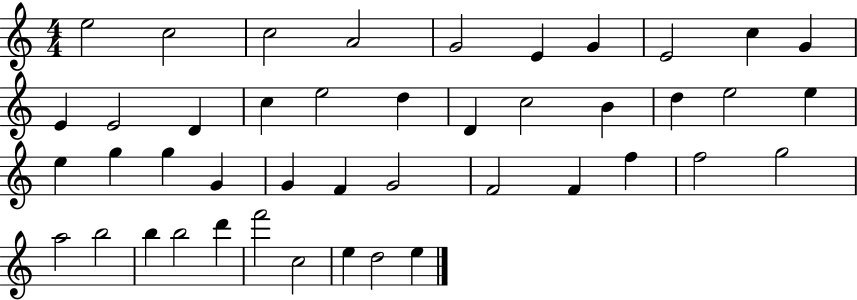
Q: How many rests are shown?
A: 0